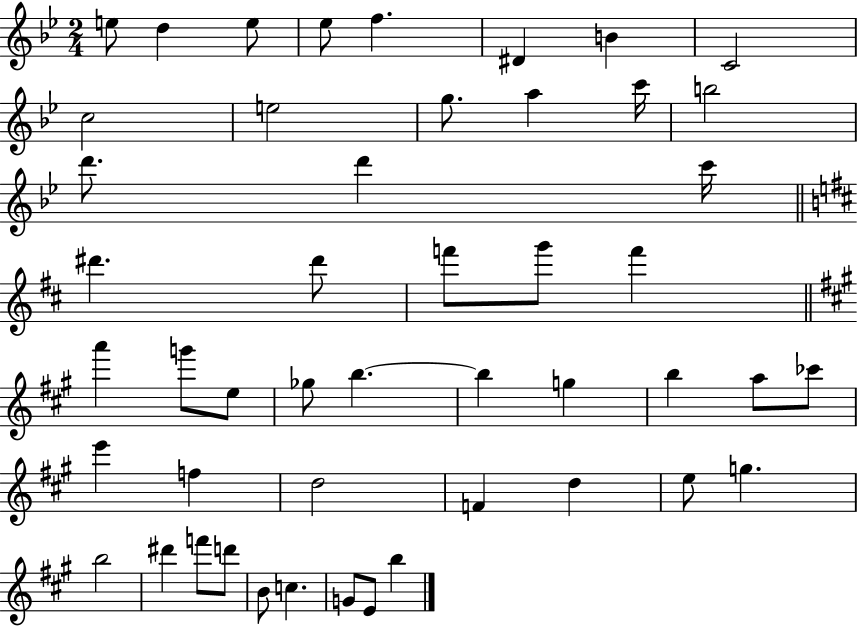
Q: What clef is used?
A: treble